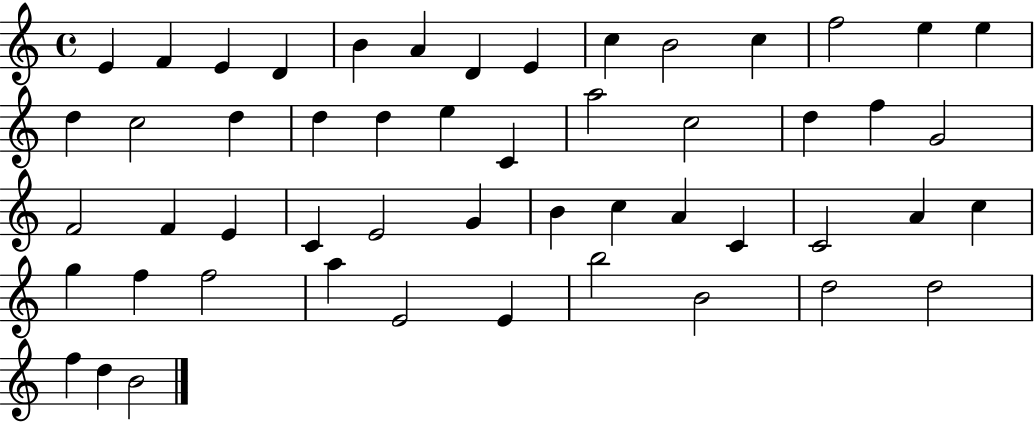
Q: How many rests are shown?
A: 0